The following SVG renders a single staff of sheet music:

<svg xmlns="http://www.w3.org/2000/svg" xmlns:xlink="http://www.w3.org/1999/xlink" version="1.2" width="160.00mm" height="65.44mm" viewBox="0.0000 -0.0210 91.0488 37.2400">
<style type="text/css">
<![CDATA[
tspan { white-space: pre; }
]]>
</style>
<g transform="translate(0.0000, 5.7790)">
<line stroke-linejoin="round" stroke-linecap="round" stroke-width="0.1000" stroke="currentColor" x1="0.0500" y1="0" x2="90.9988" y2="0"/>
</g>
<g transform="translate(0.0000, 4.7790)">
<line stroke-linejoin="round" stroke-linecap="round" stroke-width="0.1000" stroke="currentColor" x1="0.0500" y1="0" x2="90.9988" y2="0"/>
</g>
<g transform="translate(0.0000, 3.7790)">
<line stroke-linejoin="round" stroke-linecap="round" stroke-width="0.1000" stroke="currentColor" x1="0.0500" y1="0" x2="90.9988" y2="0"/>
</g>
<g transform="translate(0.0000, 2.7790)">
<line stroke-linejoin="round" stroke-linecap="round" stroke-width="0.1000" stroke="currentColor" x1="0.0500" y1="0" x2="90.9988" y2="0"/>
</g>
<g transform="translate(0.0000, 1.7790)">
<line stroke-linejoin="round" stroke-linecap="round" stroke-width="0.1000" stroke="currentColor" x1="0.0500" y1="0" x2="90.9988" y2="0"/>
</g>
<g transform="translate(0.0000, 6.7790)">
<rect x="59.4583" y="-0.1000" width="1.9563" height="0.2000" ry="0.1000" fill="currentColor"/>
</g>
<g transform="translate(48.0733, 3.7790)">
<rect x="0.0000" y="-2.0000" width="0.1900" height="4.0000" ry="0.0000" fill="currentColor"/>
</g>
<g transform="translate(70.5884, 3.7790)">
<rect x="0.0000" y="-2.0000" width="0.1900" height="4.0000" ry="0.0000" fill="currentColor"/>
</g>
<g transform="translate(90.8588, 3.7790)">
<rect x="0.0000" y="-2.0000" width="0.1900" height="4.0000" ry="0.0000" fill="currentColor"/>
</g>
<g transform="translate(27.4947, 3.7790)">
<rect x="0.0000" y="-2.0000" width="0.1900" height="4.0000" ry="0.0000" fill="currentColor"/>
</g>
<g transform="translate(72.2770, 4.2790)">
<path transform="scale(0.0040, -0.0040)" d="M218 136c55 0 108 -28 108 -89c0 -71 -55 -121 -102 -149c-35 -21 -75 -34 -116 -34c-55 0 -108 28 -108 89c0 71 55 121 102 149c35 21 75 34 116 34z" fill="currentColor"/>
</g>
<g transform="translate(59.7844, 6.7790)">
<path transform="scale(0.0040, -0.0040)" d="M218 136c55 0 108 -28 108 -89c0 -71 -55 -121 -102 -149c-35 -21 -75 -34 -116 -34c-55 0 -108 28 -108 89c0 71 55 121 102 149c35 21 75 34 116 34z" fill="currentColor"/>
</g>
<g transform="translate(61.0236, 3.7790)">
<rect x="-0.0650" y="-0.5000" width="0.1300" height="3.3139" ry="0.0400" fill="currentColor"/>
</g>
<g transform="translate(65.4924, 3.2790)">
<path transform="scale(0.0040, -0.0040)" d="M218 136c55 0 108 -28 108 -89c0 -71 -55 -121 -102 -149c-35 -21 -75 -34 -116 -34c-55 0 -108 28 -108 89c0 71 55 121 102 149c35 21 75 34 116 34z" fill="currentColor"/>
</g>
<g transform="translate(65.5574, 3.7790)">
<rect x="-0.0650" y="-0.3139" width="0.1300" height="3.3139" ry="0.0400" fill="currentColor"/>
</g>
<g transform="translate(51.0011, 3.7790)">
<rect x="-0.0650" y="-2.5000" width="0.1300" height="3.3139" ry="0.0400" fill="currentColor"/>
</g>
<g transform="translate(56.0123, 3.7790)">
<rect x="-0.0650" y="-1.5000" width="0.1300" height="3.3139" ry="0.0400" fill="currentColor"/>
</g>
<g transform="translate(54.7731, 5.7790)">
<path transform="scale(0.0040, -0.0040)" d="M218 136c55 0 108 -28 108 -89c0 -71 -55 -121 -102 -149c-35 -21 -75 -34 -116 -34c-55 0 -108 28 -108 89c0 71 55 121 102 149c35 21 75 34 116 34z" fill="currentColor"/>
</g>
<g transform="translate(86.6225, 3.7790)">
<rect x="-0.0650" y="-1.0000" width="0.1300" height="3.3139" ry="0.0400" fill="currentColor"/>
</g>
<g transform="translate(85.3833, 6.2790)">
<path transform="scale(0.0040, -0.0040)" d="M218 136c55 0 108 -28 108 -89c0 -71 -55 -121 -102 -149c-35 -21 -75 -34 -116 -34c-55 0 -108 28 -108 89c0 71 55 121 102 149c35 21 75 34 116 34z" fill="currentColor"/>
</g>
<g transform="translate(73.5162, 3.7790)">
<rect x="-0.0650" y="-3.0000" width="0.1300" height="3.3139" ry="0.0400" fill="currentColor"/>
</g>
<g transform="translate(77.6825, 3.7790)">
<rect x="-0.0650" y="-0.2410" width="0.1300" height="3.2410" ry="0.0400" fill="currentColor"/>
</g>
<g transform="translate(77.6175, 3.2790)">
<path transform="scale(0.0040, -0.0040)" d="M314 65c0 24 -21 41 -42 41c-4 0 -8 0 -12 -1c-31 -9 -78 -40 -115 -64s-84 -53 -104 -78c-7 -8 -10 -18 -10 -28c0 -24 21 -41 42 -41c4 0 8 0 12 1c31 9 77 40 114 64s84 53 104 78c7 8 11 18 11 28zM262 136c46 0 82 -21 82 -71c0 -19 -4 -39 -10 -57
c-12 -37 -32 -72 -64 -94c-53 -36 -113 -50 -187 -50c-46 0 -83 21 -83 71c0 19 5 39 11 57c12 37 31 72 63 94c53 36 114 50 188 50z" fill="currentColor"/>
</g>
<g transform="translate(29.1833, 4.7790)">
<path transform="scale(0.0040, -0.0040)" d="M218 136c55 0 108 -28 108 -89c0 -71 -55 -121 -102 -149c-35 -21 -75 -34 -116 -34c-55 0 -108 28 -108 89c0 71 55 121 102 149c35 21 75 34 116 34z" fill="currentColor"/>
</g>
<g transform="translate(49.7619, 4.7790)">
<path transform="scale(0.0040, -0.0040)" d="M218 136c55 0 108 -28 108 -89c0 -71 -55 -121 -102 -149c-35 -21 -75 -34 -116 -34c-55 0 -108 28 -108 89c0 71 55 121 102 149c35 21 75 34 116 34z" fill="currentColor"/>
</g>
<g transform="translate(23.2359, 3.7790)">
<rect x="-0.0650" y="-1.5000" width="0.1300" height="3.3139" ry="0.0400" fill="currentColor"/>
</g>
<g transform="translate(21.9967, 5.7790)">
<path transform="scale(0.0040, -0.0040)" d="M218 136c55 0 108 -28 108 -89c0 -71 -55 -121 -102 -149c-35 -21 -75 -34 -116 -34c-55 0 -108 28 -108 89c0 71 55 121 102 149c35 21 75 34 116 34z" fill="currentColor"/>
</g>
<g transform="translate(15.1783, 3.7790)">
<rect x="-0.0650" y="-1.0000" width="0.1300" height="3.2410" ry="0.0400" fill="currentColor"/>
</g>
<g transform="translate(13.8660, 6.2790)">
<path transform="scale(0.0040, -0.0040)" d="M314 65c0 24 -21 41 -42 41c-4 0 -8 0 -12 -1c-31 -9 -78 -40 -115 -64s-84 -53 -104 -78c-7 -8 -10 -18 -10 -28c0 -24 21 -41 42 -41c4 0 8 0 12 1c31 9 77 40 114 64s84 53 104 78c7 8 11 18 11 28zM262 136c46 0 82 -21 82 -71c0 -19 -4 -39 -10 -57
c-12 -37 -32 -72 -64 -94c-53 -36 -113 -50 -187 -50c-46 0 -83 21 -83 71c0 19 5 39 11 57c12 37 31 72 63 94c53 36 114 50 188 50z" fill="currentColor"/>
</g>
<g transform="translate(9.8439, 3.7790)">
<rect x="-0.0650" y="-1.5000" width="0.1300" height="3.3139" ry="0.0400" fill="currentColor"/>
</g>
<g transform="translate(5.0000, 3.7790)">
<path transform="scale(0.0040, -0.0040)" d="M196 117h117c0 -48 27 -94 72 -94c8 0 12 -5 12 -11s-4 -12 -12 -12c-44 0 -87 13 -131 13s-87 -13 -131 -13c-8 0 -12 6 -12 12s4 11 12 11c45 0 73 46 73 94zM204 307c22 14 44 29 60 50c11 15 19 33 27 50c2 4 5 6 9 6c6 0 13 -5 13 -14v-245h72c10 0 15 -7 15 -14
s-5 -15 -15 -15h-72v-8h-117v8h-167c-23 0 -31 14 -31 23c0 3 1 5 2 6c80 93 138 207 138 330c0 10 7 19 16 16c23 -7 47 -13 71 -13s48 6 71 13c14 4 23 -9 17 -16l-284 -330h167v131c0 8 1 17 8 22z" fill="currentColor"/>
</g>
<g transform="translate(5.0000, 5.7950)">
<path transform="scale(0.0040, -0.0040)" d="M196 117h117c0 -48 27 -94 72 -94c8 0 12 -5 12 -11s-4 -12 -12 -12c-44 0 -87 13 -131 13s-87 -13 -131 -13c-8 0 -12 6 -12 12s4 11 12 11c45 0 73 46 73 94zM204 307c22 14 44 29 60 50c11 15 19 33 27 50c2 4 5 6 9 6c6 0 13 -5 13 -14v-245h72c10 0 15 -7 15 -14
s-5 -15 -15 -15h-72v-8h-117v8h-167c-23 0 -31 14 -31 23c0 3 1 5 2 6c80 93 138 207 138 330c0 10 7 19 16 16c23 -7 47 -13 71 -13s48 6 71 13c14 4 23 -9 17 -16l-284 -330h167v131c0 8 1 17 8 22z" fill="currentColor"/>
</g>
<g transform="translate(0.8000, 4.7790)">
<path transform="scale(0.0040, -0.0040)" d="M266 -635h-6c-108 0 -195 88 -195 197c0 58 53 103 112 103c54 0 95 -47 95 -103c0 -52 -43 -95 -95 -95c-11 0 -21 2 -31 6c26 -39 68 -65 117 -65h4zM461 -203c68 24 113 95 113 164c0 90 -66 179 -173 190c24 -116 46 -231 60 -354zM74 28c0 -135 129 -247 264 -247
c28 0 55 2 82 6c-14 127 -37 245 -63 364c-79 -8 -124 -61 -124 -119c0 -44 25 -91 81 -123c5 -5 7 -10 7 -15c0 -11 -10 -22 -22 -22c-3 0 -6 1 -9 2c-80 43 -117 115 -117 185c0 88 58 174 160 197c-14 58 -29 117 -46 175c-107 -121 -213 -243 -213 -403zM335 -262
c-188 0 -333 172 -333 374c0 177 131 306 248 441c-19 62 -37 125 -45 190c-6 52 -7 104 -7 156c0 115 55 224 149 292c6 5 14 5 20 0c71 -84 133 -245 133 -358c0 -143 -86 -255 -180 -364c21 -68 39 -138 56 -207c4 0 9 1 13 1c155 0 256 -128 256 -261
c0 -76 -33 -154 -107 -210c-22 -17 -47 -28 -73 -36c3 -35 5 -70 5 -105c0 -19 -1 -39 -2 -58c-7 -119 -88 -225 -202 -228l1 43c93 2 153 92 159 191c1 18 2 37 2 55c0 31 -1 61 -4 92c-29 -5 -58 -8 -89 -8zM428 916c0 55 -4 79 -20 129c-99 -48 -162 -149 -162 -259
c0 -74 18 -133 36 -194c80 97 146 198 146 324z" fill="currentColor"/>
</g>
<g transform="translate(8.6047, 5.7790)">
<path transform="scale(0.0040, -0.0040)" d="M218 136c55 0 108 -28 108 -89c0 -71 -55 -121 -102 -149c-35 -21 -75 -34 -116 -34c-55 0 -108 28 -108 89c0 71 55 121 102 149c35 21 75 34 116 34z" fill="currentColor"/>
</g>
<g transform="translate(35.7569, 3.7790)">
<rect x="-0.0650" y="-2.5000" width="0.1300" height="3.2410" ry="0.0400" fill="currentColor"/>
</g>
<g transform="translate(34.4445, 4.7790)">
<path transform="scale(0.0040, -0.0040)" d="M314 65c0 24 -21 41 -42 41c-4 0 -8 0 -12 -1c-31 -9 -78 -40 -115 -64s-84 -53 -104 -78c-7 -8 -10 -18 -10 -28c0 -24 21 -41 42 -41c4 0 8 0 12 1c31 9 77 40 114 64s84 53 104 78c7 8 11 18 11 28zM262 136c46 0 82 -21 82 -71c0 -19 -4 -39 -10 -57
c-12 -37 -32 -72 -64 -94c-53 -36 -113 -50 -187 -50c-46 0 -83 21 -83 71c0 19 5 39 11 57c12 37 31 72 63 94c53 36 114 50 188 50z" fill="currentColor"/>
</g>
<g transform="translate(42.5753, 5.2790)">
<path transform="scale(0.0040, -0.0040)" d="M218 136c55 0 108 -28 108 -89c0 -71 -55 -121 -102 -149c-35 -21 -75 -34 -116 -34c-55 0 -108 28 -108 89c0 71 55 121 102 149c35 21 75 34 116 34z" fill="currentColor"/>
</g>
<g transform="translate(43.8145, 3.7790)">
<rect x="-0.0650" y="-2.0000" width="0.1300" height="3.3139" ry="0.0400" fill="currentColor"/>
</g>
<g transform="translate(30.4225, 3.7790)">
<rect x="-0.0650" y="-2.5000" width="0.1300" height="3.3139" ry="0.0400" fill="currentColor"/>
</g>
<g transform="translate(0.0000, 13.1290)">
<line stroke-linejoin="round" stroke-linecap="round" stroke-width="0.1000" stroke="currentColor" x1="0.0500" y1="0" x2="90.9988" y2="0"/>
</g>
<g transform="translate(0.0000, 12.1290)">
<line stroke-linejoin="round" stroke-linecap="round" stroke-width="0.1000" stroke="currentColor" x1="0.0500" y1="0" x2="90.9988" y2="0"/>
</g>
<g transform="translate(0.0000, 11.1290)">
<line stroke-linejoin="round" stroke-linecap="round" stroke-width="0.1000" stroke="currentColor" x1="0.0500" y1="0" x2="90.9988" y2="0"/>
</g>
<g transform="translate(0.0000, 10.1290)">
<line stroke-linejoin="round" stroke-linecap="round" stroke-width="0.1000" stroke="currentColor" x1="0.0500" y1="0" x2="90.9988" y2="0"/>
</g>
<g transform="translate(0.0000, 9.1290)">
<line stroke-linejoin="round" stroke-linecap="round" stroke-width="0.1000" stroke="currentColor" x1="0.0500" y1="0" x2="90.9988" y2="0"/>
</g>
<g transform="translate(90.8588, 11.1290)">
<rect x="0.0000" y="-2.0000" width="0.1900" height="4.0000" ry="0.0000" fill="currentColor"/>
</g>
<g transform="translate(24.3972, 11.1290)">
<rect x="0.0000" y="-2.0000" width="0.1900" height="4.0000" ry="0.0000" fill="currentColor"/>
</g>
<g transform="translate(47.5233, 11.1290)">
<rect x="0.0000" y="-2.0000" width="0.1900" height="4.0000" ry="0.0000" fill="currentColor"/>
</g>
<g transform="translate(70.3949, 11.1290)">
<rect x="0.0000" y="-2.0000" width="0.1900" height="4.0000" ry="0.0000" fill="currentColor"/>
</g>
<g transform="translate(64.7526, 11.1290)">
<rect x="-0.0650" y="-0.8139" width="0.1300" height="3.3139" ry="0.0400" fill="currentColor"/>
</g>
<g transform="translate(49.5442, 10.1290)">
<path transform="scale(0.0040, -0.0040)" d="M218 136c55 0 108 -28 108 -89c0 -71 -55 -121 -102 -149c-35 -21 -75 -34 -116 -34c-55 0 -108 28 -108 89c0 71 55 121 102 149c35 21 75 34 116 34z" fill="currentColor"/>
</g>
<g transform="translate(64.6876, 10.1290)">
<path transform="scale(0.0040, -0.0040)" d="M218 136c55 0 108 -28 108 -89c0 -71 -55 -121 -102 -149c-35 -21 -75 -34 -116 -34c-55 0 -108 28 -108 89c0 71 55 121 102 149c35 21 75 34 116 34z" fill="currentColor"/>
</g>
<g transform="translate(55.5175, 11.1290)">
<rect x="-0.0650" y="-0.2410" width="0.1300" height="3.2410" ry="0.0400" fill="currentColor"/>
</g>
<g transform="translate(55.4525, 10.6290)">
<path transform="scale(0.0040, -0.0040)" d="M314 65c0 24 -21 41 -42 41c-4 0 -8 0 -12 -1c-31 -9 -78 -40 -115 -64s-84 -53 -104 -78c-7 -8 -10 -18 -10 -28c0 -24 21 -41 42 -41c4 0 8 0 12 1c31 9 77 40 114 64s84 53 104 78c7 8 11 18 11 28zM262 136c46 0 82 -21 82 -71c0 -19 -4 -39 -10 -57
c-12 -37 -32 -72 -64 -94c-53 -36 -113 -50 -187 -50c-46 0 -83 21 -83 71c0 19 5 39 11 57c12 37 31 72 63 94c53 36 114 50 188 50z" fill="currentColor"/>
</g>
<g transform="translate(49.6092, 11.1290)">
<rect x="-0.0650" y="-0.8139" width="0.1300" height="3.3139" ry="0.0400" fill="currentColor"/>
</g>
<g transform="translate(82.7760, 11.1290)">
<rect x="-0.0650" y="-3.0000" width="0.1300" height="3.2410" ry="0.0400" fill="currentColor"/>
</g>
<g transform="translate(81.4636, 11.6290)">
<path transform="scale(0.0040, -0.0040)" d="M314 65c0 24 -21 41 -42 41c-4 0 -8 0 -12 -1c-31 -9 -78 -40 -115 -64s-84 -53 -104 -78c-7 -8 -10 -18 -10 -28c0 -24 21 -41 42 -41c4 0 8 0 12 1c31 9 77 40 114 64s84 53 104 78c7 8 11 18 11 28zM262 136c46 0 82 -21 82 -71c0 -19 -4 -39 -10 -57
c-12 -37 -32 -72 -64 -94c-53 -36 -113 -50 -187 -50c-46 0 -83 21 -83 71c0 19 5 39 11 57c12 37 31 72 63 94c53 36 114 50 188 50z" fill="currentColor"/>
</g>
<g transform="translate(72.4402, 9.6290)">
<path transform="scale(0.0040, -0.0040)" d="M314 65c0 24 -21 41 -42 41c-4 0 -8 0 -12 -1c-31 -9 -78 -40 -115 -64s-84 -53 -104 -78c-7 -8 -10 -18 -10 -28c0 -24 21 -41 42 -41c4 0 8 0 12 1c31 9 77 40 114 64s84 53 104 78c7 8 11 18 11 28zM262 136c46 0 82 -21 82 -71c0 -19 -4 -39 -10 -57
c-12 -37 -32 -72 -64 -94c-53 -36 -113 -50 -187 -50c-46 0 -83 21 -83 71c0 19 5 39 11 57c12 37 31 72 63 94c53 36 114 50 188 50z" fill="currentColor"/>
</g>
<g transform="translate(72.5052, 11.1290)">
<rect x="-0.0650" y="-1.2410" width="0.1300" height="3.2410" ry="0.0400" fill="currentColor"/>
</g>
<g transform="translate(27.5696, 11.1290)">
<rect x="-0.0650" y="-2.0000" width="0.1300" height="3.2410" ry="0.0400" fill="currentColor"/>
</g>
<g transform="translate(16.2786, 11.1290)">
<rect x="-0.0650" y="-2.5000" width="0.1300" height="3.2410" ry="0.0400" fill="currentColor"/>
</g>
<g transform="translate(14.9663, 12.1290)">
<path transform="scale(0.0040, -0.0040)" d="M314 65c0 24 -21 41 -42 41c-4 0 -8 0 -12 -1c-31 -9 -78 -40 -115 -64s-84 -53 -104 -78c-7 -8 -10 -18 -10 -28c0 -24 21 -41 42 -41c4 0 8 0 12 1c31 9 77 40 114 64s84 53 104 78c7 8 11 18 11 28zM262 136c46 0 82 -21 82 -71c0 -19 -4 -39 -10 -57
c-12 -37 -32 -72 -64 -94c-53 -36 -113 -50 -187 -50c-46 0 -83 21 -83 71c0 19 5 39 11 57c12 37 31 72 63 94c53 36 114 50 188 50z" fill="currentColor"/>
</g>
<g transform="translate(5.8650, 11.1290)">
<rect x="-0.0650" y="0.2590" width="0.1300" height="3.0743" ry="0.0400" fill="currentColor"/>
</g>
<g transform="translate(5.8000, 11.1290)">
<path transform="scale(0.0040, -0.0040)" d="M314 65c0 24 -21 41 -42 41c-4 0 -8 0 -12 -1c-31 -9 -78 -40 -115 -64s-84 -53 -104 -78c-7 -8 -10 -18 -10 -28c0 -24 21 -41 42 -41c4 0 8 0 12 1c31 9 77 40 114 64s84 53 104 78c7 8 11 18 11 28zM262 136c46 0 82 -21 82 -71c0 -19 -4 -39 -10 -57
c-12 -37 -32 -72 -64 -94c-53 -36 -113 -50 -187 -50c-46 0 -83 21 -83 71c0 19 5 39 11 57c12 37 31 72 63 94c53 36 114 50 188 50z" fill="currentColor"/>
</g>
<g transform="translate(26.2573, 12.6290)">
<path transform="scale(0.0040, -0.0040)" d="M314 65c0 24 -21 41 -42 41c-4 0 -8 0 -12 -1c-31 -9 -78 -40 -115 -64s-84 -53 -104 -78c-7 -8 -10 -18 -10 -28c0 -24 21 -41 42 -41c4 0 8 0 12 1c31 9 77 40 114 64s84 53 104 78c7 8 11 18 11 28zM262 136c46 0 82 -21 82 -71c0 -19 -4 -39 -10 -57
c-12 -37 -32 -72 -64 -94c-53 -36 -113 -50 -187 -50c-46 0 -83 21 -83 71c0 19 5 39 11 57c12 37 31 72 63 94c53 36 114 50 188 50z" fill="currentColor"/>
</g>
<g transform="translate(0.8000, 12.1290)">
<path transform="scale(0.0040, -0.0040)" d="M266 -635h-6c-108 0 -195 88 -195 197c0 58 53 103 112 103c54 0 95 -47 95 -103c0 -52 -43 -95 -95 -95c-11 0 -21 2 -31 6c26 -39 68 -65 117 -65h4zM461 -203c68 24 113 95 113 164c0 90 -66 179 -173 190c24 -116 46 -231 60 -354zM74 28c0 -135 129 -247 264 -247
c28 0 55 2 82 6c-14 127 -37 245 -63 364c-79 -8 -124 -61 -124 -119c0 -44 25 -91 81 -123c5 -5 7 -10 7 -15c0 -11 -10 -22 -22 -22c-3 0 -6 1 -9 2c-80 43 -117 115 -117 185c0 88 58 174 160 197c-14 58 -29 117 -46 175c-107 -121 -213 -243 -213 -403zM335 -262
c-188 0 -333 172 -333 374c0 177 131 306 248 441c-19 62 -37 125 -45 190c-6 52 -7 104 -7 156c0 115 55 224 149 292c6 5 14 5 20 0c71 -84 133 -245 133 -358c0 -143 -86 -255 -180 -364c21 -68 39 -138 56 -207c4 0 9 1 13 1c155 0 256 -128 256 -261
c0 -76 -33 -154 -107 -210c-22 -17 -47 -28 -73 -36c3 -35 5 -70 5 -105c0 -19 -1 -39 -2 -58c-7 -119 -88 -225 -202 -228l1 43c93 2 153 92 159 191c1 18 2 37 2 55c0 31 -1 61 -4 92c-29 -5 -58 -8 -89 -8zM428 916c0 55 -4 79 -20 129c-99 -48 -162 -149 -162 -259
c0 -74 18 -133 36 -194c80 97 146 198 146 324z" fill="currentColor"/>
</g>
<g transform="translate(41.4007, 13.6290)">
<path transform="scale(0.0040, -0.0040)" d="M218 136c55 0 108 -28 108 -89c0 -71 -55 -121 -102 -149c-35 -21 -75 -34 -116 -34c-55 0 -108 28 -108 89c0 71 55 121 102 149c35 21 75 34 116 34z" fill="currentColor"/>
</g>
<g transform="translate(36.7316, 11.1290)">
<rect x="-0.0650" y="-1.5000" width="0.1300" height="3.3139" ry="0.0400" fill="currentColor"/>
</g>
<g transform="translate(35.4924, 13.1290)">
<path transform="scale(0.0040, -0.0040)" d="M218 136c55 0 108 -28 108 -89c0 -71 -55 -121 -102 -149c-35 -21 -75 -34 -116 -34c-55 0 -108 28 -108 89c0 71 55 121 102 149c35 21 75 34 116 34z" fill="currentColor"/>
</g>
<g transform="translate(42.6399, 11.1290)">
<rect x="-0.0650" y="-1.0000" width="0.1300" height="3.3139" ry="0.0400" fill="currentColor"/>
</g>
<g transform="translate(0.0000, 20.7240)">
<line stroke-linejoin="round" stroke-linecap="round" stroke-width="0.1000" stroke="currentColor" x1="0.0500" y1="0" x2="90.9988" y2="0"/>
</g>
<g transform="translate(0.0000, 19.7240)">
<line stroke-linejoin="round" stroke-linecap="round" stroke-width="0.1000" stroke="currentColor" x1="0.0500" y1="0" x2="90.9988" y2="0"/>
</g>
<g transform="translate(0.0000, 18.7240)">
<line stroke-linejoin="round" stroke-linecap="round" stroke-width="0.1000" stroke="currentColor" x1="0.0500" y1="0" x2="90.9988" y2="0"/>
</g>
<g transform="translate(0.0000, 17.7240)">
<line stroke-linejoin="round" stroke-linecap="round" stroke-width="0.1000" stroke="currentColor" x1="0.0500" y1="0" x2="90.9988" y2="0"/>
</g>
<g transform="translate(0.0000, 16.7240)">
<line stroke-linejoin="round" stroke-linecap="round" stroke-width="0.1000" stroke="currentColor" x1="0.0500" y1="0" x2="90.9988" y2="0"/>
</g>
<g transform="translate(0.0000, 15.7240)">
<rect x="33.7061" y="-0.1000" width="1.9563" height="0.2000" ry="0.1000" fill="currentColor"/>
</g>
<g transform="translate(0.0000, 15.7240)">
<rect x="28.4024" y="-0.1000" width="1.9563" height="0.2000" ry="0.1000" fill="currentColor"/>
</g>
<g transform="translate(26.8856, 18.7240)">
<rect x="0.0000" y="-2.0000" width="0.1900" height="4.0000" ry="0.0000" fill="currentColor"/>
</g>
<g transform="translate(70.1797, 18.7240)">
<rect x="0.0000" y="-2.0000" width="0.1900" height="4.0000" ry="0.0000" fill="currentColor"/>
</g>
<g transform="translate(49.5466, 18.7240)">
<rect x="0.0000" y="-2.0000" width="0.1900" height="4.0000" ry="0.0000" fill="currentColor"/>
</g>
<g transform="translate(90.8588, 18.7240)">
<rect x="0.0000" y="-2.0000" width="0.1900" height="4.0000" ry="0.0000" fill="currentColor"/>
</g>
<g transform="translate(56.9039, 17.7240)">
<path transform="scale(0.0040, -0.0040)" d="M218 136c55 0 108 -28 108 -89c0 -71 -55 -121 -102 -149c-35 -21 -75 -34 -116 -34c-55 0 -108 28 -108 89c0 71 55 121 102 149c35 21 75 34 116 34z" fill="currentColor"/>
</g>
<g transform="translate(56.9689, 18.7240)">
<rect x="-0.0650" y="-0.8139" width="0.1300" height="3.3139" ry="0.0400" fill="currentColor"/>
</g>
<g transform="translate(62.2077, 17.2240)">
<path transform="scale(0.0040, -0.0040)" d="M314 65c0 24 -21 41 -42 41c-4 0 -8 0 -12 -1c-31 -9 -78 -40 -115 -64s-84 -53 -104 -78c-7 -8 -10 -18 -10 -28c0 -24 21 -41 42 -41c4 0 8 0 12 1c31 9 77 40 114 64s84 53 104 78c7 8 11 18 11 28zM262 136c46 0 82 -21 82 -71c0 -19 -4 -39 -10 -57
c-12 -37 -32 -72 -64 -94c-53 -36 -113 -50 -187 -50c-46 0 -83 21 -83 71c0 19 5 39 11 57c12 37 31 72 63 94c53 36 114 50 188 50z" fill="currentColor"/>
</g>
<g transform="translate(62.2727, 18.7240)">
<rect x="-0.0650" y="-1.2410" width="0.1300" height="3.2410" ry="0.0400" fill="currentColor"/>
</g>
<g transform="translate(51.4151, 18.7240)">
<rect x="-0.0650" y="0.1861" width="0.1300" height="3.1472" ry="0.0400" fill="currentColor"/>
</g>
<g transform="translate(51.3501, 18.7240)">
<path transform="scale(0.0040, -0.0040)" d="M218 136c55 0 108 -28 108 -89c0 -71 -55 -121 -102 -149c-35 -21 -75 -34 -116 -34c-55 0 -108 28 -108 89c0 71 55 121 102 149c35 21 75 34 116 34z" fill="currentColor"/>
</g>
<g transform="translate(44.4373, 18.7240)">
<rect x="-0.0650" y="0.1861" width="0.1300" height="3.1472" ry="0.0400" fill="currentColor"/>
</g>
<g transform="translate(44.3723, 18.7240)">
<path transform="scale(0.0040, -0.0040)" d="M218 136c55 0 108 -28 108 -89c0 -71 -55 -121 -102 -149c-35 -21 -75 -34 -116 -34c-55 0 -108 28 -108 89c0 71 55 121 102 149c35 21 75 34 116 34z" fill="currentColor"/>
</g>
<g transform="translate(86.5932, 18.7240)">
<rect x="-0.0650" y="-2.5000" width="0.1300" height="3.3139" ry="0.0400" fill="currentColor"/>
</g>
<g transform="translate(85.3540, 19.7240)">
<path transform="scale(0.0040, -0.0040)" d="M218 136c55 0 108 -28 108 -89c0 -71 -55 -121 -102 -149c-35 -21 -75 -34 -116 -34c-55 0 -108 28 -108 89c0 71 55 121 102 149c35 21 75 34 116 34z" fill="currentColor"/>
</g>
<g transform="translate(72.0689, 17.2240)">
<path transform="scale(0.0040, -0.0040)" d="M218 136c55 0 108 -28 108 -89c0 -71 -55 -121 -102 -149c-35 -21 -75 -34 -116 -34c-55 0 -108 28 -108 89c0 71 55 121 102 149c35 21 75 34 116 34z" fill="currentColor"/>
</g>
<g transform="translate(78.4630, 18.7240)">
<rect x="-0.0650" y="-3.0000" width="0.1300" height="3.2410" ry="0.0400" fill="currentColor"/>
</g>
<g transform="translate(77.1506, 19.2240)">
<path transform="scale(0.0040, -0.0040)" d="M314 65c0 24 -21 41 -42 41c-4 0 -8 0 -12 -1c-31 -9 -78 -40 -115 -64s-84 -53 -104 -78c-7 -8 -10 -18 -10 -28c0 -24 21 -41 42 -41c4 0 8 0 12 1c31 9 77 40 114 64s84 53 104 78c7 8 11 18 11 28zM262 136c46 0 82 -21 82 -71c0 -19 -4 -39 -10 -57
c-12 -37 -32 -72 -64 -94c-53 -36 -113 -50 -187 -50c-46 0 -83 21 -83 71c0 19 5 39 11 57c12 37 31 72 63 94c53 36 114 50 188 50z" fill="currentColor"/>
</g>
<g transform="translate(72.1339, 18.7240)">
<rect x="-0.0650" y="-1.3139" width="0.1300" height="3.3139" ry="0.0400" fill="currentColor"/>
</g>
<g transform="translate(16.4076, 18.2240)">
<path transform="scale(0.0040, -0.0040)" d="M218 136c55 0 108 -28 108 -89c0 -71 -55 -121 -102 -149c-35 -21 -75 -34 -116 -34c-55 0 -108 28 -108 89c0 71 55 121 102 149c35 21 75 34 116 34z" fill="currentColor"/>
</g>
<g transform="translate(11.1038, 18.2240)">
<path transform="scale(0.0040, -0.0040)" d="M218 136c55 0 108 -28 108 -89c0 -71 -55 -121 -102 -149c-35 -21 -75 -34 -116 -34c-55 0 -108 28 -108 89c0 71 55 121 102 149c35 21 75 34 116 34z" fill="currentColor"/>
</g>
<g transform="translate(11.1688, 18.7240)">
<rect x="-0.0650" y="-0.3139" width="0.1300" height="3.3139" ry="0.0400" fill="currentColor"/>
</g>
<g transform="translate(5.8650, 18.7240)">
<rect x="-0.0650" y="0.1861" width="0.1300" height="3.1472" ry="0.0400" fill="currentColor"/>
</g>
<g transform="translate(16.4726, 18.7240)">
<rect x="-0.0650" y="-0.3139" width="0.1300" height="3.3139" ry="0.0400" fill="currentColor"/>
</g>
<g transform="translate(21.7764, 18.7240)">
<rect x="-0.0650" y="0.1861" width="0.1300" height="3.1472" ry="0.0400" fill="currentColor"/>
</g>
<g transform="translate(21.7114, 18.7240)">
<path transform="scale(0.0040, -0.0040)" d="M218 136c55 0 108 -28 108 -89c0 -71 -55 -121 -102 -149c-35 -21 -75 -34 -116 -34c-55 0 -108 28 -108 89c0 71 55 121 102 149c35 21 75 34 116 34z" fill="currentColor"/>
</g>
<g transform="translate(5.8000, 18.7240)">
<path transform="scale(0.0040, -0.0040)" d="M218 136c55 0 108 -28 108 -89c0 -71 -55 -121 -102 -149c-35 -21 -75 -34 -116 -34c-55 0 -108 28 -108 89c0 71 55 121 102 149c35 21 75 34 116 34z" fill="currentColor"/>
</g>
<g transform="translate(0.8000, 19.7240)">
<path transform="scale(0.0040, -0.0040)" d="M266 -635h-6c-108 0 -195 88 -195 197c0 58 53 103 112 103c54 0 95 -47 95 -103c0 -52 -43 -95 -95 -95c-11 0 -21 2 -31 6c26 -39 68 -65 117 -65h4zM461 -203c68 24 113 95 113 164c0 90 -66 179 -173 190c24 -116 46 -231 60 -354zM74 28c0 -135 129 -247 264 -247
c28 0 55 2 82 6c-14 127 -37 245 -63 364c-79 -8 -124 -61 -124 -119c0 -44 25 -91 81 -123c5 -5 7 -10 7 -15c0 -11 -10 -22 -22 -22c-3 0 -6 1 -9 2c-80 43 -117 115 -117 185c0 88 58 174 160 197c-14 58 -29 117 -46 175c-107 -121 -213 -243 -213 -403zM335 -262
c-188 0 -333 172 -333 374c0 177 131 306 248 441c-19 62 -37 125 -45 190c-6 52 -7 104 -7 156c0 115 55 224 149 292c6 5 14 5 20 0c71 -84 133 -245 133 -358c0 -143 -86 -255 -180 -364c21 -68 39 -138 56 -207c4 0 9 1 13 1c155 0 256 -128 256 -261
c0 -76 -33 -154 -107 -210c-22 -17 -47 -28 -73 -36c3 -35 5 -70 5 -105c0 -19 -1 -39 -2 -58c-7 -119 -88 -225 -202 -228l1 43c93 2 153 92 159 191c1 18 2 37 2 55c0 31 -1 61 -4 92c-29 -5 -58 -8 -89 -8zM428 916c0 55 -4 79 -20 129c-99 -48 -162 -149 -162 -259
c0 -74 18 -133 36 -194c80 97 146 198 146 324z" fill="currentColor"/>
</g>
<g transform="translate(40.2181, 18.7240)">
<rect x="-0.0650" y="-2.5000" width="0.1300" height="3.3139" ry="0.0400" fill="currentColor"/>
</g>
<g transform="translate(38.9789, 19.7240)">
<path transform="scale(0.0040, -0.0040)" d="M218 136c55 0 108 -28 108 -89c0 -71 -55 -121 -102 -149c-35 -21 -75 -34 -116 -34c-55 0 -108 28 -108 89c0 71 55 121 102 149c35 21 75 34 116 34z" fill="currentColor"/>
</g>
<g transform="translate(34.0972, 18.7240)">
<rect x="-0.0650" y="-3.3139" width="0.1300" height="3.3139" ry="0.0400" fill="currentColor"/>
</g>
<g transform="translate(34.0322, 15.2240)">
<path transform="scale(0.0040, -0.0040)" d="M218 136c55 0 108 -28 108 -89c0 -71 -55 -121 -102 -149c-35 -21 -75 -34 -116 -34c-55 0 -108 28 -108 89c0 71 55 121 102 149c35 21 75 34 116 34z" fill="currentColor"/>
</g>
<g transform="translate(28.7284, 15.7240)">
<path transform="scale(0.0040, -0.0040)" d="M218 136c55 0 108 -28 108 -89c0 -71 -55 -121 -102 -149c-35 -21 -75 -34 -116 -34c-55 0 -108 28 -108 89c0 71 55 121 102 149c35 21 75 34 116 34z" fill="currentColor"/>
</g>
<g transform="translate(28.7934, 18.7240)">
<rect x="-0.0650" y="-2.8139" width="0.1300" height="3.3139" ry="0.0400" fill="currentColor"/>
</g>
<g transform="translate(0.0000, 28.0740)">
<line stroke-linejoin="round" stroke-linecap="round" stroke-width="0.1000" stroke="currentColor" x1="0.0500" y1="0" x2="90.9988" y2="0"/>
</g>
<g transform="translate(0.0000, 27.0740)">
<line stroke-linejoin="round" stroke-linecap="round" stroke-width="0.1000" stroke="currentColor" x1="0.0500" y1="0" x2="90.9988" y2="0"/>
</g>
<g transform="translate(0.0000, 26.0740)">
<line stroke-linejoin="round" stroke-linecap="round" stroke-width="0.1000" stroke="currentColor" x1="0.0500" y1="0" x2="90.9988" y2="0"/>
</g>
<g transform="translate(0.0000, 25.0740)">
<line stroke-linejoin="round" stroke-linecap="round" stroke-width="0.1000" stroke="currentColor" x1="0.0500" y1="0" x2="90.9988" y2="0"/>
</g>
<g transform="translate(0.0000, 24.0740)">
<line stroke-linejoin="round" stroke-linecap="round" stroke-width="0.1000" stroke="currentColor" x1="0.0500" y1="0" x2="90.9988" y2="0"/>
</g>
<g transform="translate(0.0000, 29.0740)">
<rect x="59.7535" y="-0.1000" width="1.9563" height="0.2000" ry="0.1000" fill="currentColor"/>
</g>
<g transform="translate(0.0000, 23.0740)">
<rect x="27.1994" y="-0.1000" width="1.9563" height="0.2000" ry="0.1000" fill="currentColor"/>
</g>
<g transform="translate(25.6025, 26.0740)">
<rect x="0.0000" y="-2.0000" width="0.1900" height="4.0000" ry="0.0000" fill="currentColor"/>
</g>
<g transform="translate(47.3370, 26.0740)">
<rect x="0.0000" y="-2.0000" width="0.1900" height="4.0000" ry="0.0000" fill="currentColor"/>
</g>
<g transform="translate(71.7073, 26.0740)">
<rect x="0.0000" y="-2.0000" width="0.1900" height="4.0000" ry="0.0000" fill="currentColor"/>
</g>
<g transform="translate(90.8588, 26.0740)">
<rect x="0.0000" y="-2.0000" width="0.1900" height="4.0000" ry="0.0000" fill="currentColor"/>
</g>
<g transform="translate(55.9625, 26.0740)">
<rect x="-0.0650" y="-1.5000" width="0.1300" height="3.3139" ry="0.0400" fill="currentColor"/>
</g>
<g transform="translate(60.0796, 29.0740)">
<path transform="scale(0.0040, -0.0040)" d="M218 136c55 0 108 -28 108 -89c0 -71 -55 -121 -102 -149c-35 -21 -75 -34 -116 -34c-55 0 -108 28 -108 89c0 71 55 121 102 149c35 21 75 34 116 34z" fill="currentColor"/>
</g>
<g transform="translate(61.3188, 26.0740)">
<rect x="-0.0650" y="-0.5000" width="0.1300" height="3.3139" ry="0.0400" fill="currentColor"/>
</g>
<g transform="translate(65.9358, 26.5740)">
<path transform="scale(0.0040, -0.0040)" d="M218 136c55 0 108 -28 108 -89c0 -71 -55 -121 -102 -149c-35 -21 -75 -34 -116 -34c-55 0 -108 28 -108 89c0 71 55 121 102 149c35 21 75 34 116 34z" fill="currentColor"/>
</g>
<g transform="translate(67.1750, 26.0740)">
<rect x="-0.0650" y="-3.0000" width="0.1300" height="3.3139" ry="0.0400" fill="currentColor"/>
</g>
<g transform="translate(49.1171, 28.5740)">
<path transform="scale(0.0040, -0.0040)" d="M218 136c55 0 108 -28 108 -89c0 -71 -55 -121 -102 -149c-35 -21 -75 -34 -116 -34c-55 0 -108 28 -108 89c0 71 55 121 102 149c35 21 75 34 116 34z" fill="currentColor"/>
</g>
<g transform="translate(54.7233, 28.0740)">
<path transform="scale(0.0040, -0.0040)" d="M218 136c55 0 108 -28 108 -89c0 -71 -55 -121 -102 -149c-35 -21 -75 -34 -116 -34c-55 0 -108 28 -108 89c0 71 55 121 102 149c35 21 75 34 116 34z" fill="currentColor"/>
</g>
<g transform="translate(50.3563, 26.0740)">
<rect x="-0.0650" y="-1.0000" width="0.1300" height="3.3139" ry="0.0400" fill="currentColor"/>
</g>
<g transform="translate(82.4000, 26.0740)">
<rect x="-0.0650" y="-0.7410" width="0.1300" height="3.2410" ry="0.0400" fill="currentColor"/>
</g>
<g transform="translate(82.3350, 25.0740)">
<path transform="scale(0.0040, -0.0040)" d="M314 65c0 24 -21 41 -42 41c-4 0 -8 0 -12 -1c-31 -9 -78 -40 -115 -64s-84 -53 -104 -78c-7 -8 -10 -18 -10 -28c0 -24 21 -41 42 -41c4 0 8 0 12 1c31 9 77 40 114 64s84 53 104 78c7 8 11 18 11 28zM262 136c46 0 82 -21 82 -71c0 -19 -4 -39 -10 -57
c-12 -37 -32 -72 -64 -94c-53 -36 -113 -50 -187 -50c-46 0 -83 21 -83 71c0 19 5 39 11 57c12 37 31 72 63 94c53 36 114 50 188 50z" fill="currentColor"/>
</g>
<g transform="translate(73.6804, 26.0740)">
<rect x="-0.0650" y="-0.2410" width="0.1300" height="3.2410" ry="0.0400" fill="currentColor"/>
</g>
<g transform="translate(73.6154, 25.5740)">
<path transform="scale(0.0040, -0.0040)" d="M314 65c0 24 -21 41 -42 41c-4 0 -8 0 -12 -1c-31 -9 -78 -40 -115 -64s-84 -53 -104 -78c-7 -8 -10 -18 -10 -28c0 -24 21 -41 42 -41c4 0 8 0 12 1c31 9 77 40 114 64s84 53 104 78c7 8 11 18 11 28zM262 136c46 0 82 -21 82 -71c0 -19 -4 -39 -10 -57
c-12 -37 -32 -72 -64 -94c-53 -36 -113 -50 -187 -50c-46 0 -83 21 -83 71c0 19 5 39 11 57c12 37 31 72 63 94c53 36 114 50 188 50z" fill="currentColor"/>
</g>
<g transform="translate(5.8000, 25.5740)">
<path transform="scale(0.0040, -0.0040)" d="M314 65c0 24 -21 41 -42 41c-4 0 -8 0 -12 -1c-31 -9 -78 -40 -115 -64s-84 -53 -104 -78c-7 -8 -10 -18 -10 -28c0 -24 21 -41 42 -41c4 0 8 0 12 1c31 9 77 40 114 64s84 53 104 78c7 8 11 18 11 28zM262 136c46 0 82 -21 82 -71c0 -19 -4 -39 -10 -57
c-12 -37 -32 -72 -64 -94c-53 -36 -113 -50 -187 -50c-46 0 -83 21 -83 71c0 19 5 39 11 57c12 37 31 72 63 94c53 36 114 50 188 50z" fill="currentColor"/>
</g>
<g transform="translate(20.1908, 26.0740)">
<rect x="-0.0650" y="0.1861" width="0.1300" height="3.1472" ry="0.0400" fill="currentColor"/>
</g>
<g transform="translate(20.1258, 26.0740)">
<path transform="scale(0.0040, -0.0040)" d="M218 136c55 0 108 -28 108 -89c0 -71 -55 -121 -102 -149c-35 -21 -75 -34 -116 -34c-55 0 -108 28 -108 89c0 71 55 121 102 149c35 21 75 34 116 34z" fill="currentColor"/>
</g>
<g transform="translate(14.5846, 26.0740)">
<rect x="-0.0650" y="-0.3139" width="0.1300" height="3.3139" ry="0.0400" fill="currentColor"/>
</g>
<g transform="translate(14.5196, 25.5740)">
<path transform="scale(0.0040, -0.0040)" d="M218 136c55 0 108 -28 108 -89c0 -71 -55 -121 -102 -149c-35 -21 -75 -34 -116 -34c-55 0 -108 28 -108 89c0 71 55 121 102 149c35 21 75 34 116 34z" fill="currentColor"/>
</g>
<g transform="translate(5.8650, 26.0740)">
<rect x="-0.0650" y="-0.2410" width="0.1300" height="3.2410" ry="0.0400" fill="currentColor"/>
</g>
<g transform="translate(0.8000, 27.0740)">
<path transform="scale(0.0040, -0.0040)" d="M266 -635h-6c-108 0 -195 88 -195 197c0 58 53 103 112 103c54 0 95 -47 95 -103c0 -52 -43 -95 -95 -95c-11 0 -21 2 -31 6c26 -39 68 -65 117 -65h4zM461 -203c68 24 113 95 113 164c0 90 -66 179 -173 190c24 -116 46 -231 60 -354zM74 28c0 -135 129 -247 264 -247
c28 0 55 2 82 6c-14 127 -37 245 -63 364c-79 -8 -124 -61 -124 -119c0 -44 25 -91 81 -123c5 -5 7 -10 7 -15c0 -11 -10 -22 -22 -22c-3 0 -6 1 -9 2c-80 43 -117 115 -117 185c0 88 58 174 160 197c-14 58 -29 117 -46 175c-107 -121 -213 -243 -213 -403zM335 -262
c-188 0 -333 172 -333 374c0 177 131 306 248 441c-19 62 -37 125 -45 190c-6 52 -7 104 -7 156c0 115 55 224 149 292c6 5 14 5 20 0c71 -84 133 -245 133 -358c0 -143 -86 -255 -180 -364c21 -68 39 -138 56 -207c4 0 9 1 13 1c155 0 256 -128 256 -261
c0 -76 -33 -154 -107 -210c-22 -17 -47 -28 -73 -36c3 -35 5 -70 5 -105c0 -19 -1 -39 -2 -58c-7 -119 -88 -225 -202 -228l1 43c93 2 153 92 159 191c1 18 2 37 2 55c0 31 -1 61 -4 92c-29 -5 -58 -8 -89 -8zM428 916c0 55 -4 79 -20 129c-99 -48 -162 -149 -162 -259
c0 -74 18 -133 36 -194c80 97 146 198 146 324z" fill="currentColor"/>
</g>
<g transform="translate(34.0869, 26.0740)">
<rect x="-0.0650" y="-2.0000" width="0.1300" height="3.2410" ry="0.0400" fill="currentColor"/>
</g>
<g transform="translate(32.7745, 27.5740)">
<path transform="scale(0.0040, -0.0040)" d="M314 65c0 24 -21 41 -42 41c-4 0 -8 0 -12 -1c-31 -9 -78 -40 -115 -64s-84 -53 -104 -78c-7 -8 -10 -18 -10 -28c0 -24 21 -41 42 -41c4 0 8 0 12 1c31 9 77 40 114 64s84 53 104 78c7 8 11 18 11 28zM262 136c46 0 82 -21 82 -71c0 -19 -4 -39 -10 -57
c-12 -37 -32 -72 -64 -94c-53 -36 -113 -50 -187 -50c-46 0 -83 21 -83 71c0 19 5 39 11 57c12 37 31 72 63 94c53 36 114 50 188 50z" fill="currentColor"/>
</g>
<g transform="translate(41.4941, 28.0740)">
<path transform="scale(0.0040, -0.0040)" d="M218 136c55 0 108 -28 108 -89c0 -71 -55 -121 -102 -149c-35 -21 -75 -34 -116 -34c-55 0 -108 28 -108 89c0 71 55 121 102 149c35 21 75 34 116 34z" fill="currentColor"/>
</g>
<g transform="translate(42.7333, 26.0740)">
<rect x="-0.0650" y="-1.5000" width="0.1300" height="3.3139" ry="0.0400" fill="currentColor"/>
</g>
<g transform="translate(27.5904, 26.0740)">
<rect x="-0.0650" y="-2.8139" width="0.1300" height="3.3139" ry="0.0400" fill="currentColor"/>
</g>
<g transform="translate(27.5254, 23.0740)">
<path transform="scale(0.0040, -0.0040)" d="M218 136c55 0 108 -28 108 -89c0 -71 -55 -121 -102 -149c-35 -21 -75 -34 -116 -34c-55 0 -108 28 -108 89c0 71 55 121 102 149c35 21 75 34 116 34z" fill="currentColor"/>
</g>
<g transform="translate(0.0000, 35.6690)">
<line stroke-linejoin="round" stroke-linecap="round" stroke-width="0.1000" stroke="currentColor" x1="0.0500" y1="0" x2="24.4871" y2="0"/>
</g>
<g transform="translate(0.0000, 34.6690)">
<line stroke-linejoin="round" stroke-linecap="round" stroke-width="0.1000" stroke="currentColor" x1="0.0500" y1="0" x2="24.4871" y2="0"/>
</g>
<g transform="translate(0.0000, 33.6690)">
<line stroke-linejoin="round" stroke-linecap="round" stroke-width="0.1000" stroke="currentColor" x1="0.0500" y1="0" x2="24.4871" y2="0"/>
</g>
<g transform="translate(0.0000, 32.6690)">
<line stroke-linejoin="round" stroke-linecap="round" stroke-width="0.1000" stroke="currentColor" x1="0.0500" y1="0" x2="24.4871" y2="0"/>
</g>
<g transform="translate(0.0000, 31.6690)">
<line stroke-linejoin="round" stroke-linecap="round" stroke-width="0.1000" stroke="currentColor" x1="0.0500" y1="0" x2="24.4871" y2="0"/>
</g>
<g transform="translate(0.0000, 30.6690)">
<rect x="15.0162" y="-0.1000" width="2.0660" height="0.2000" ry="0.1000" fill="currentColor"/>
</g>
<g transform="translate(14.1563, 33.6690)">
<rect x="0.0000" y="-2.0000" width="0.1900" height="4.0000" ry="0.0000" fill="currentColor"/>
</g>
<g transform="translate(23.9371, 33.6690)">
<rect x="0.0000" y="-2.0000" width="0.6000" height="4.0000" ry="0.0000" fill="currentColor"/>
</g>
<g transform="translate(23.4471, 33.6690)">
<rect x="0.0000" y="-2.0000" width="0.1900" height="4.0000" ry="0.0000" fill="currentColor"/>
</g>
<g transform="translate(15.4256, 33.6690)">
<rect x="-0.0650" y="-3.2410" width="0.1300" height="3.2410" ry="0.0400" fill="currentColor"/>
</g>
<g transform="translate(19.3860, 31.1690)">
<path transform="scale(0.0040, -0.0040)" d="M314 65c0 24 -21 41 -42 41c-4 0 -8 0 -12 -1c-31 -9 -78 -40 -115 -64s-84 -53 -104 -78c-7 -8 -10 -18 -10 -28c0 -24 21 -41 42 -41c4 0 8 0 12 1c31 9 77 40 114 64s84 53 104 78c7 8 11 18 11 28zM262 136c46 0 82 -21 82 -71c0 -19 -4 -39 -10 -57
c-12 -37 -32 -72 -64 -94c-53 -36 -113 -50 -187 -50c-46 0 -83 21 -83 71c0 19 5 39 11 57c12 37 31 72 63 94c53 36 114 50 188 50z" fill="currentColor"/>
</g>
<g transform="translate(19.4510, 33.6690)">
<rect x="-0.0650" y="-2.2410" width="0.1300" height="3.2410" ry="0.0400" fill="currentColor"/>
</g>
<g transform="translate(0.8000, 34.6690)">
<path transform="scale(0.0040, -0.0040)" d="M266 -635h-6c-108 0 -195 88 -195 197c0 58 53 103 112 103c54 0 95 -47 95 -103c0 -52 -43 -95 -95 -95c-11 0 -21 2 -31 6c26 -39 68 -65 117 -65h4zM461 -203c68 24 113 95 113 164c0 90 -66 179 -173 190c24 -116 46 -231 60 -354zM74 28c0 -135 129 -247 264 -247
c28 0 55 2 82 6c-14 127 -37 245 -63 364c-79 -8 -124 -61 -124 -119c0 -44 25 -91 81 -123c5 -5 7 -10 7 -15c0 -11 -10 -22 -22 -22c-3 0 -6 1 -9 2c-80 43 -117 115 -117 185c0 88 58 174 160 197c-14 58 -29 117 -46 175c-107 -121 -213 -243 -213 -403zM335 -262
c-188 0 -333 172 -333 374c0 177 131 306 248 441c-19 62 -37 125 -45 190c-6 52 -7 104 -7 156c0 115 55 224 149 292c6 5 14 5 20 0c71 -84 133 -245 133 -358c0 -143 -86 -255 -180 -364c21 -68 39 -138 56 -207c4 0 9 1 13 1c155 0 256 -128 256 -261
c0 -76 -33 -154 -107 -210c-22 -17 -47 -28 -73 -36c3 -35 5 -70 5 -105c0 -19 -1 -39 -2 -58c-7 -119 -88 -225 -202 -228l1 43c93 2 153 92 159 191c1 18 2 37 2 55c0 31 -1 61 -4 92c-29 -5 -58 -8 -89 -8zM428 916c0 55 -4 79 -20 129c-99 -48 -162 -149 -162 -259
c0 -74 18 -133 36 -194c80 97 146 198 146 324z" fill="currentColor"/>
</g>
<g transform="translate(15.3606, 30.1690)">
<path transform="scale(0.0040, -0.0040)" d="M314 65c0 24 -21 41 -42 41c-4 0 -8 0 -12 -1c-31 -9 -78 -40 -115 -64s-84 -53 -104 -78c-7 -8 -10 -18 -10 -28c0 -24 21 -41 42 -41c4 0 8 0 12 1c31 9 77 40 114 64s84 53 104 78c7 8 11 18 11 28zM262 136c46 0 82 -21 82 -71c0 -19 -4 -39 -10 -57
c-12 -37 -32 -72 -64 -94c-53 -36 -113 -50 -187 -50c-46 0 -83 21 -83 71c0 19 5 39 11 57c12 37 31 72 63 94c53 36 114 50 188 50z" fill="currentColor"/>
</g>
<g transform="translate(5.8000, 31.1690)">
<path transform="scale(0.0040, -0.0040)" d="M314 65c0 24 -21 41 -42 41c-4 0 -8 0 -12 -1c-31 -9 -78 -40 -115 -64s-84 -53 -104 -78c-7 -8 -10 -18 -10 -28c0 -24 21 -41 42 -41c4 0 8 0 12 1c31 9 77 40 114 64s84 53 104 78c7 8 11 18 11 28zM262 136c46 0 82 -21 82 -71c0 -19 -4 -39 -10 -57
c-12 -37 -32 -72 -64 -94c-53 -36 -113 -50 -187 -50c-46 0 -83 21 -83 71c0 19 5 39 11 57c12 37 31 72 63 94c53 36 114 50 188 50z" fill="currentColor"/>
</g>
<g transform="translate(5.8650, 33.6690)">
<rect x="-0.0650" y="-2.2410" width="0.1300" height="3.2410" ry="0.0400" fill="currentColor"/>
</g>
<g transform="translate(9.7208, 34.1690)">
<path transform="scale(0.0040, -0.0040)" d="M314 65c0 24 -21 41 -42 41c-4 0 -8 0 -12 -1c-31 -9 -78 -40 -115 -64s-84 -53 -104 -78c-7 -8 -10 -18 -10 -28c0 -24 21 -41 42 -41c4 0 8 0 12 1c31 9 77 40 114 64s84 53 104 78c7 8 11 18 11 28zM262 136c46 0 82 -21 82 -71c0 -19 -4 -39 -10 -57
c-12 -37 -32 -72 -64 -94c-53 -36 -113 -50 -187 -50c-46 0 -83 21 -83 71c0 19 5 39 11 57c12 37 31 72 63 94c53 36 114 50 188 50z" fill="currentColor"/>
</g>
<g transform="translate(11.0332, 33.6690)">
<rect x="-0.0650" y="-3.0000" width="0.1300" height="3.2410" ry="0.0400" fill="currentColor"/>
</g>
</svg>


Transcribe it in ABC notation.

X:1
T:
M:4/4
L:1/8
K:C
E2 D4 E2 | G2 G4 F2 | G2 E2 C2 c2 | A2 c4 D2 |
B4 G4 | F4 E2 D2 | d2 c4 d2 | e4 A4 |
B2 c2 c2 B2 | a2 b2 G2 B2 | B2 d2 e4 | e2 A4 G2 |
c4 c2 B2 | a2 F4 E2 | D2 E2 C2 A2 | c4 d4 |
g4 A4 | b4 g4 |]